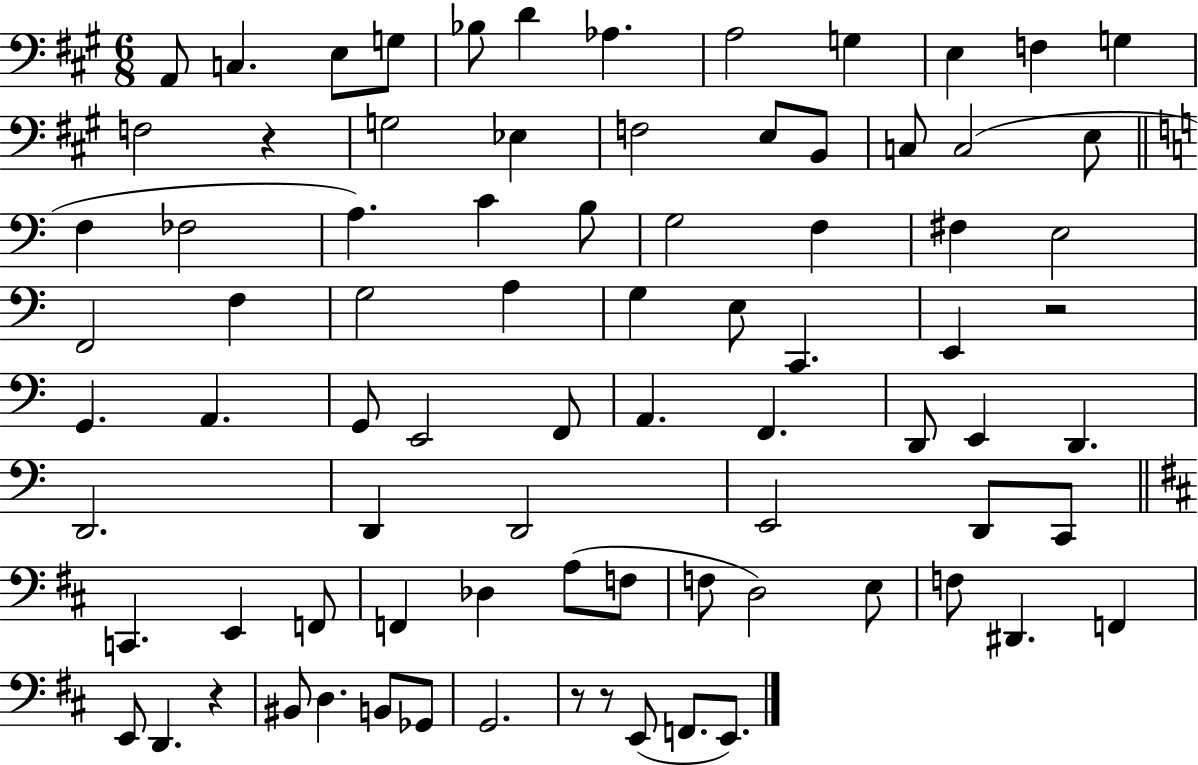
A2/e C3/q. E3/e G3/e Bb3/e D4/q Ab3/q. A3/h G3/q E3/q F3/q G3/q F3/h R/q G3/h Eb3/q F3/h E3/e B2/e C3/e C3/h E3/e F3/q Fb3/h A3/q. C4/q B3/e G3/h F3/q F#3/q E3/h F2/h F3/q G3/h A3/q G3/q E3/e C2/q. E2/q R/h G2/q. A2/q. G2/e E2/h F2/e A2/q. F2/q. D2/e E2/q D2/q. D2/h. D2/q D2/h E2/h D2/e C2/e C2/q. E2/q F2/e F2/q Db3/q A3/e F3/e F3/e D3/h E3/e F3/e D#2/q. F2/q E2/e D2/q. R/q B#2/e D3/q. B2/e Gb2/e G2/h. R/e R/e E2/e F2/e. E2/e.